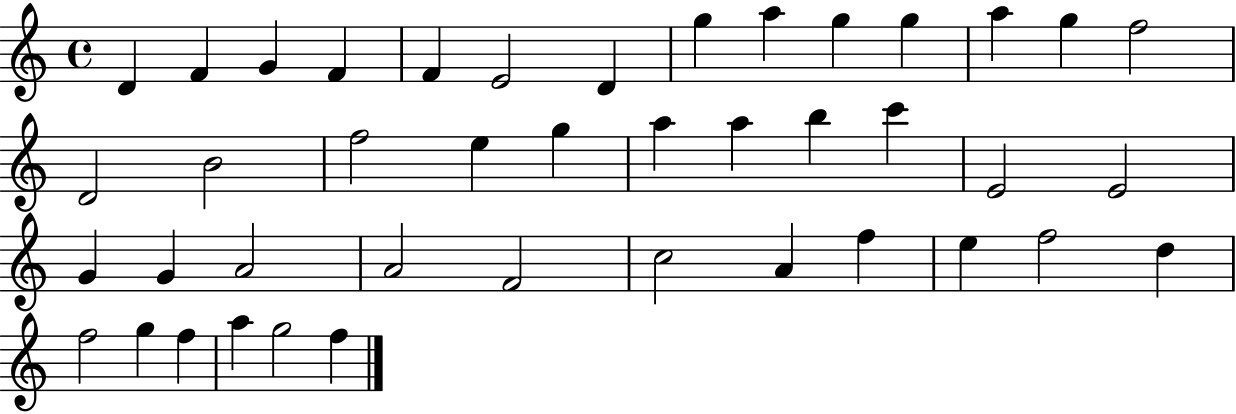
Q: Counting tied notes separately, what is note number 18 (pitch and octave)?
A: E5